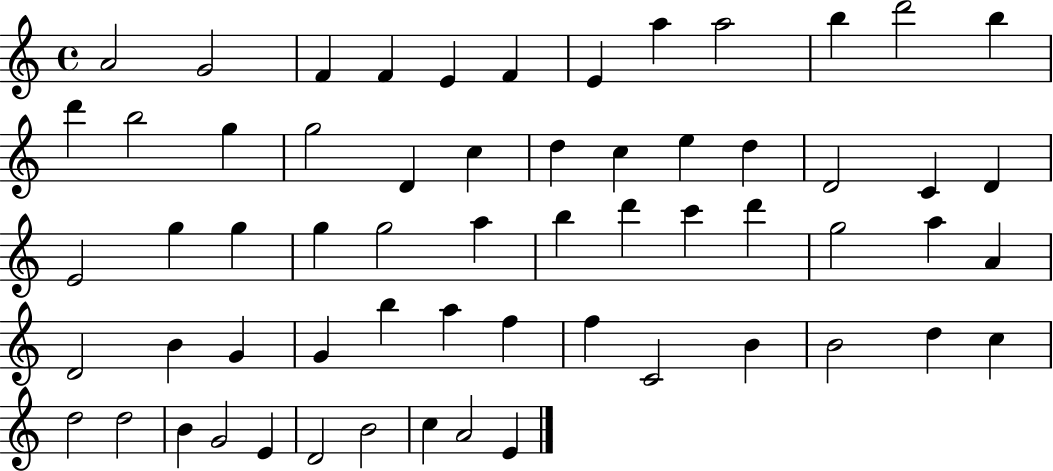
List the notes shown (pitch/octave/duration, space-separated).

A4/h G4/h F4/q F4/q E4/q F4/q E4/q A5/q A5/h B5/q D6/h B5/q D6/q B5/h G5/q G5/h D4/q C5/q D5/q C5/q E5/q D5/q D4/h C4/q D4/q E4/h G5/q G5/q G5/q G5/h A5/q B5/q D6/q C6/q D6/q G5/h A5/q A4/q D4/h B4/q G4/q G4/q B5/q A5/q F5/q F5/q C4/h B4/q B4/h D5/q C5/q D5/h D5/h B4/q G4/h E4/q D4/h B4/h C5/q A4/h E4/q